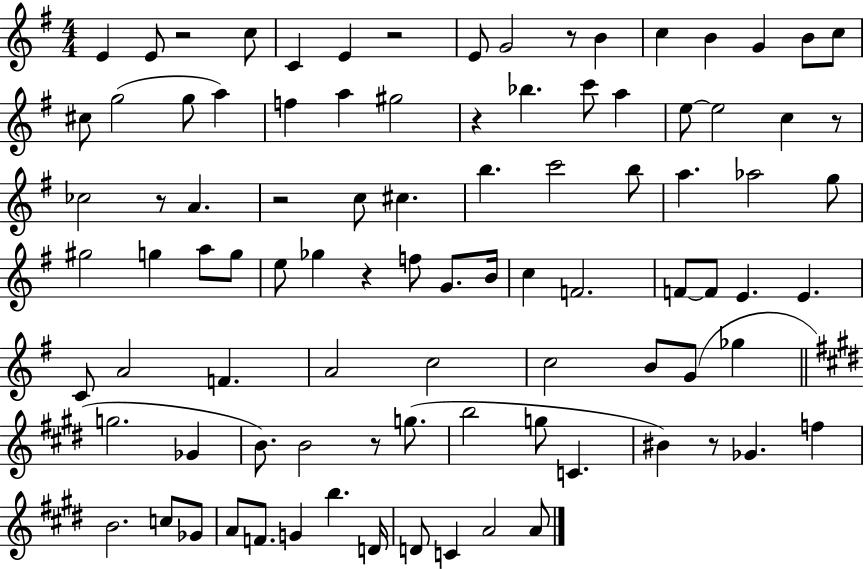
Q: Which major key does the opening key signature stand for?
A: G major